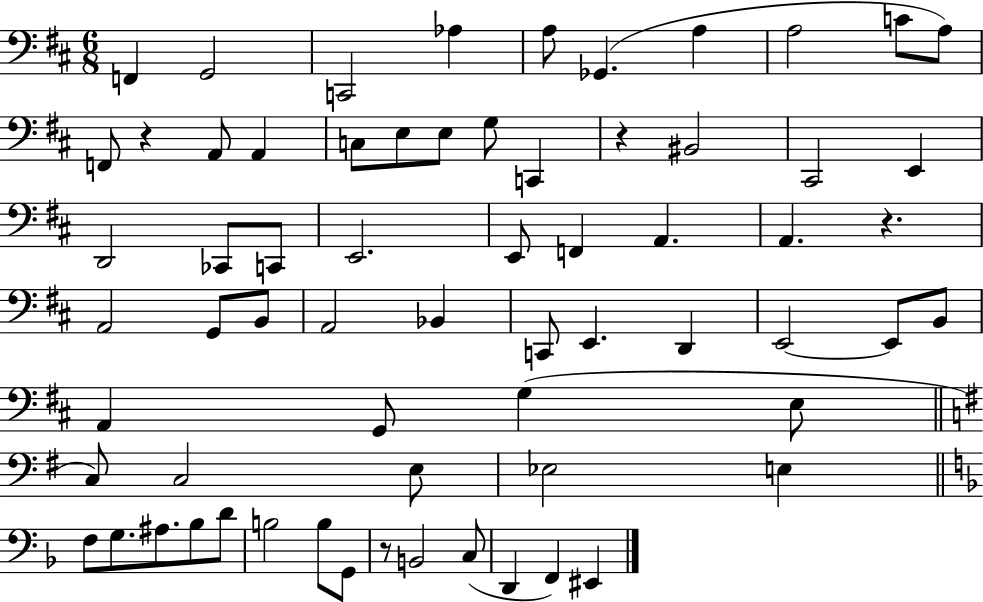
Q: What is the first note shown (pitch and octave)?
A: F2